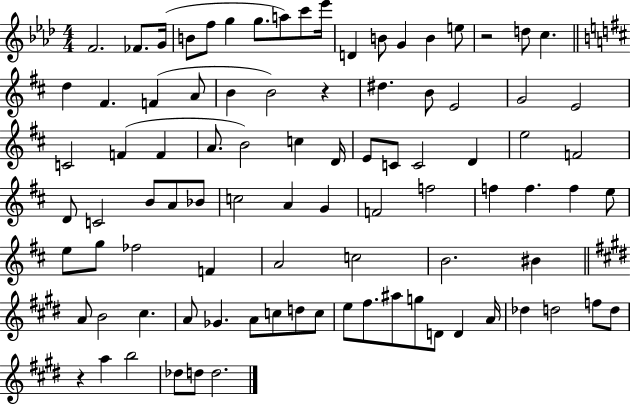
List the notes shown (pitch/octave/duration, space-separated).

F4/h. Fb4/e. G4/s B4/e F5/e G5/q G5/e. A5/e C6/e Eb6/s D4/q B4/e G4/q B4/q E5/e R/h D5/e C5/q. D5/q F#4/q. F4/q A4/e B4/q B4/h R/q D#5/q. B4/e E4/h G4/h E4/h C4/h F4/q F4/q A4/e. B4/h C5/q D4/s E4/e C4/e C4/h D4/q E5/h F4/h D4/e C4/h B4/e A4/e Bb4/e C5/h A4/q G4/q F4/h F5/h F5/q F5/q. F5/q E5/e E5/e G5/e Fb5/h F4/q A4/h C5/h B4/h. B#4/q A4/e B4/h C#5/q. A4/e Gb4/q. A4/e C5/e D5/e C5/e E5/e F#5/e. A#5/e G5/e D4/e D4/q A4/s Db5/q D5/h F5/e D5/e R/q A5/q B5/h Db5/e D5/e D5/h.